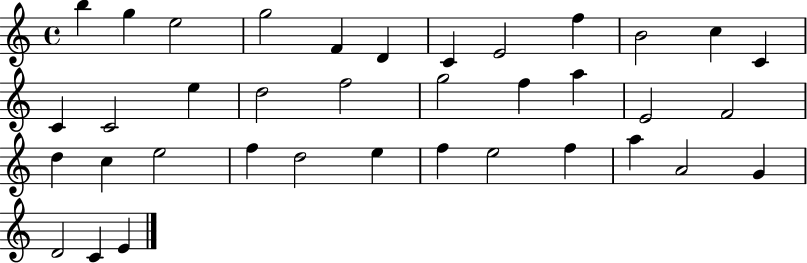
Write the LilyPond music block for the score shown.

{
  \clef treble
  \time 4/4
  \defaultTimeSignature
  \key c \major
  b''4 g''4 e''2 | g''2 f'4 d'4 | c'4 e'2 f''4 | b'2 c''4 c'4 | \break c'4 c'2 e''4 | d''2 f''2 | g''2 f''4 a''4 | e'2 f'2 | \break d''4 c''4 e''2 | f''4 d''2 e''4 | f''4 e''2 f''4 | a''4 a'2 g'4 | \break d'2 c'4 e'4 | \bar "|."
}